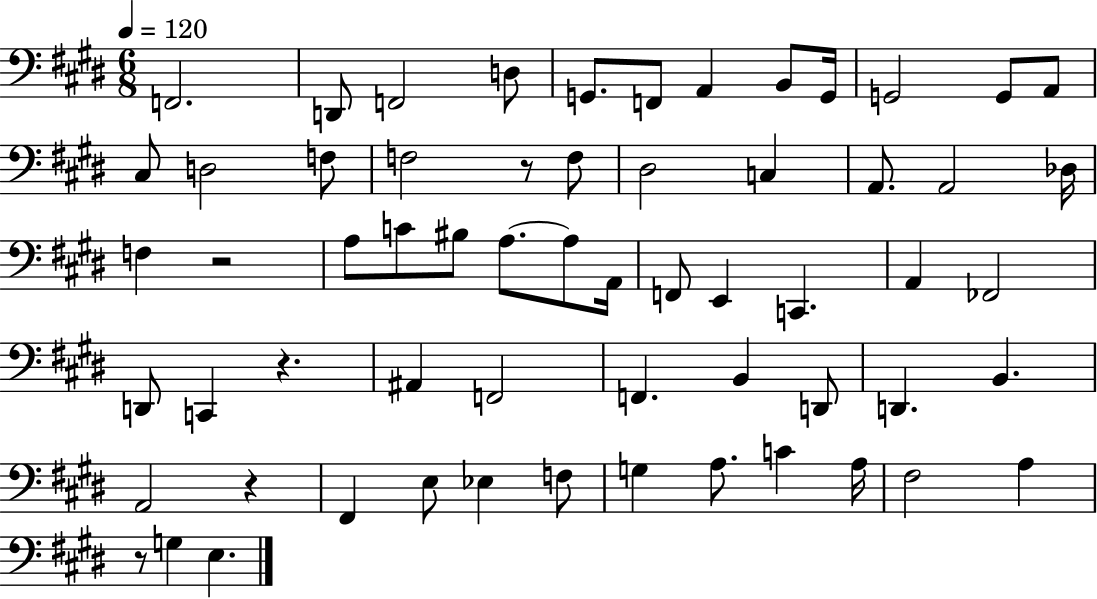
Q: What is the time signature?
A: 6/8